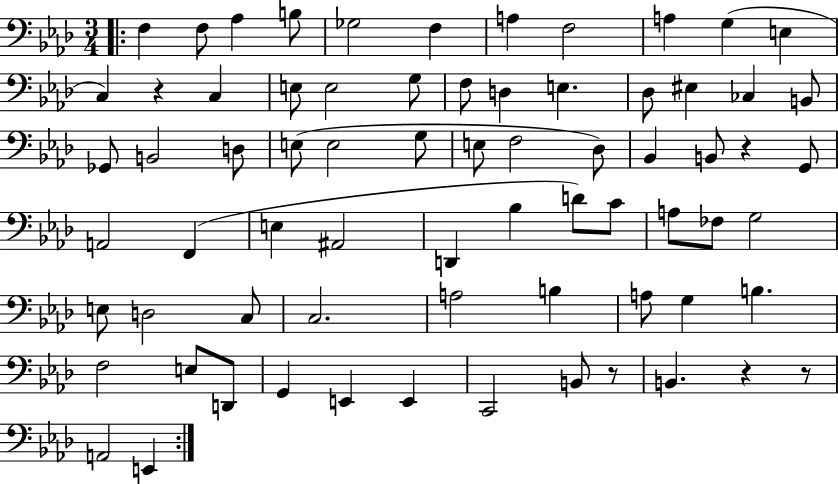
F3/q F3/e Ab3/q B3/e Gb3/h F3/q A3/q F3/h A3/q G3/q E3/q C3/q R/q C3/q E3/e E3/h G3/e F3/e D3/q E3/q. Db3/e E#3/q Cb3/q B2/e Gb2/e B2/h D3/e E3/e E3/h G3/e E3/e F3/h Db3/e Bb2/q B2/e R/q G2/e A2/h F2/q E3/q A#2/h D2/q Bb3/q D4/e C4/e A3/e Fb3/e G3/h E3/e D3/h C3/e C3/h. A3/h B3/q A3/e G3/q B3/q. F3/h E3/e D2/e G2/q E2/q E2/q C2/h B2/e R/e B2/q. R/q R/e A2/h E2/q